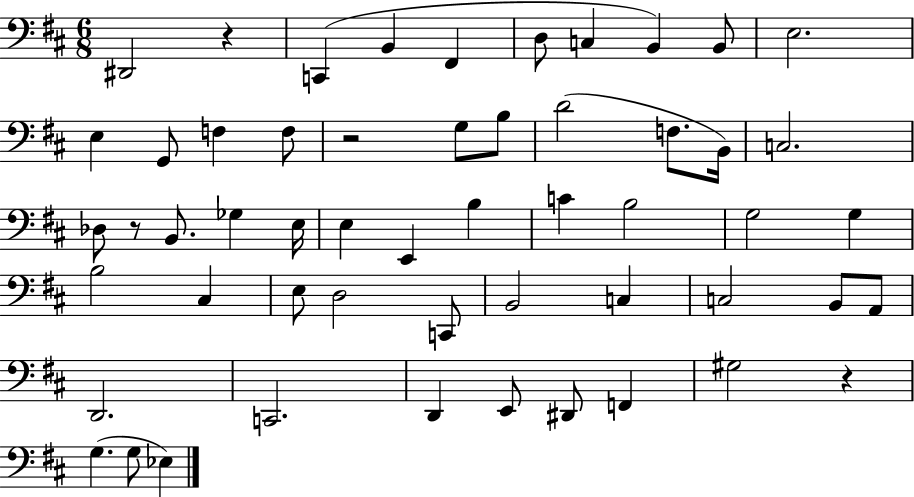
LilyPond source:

{
  \clef bass
  \numericTimeSignature
  \time 6/8
  \key d \major
  dis,2 r4 | c,4( b,4 fis,4 | d8 c4 b,4) b,8 | e2. | \break e4 g,8 f4 f8 | r2 g8 b8 | d'2( f8. b,16) | c2. | \break des8 r8 b,8. ges4 e16 | e4 e,4 b4 | c'4 b2 | g2 g4 | \break b2 cis4 | e8 d2 c,8 | b,2 c4 | c2 b,8 a,8 | \break d,2. | c,2. | d,4 e,8 dis,8 f,4 | gis2 r4 | \break g4.( g8 ees4) | \bar "|."
}